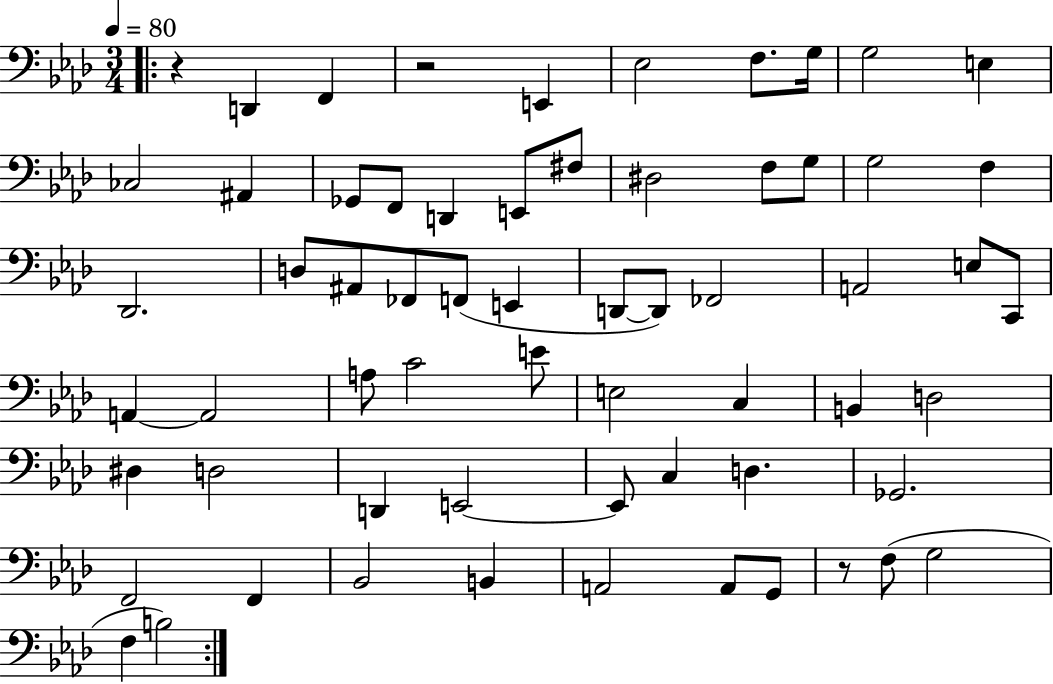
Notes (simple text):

R/q D2/q F2/q R/h E2/q Eb3/h F3/e. G3/s G3/h E3/q Cb3/h A#2/q Gb2/e F2/e D2/q E2/e F#3/e D#3/h F3/e G3/e G3/h F3/q Db2/h. D3/e A#2/e Fb2/e F2/e E2/q D2/e D2/e Fb2/h A2/h E3/e C2/e A2/q A2/h A3/e C4/h E4/e E3/h C3/q B2/q D3/h D#3/q D3/h D2/q E2/h E2/e C3/q D3/q. Gb2/h. F2/h F2/q Bb2/h B2/q A2/h A2/e G2/e R/e F3/e G3/h F3/q B3/h